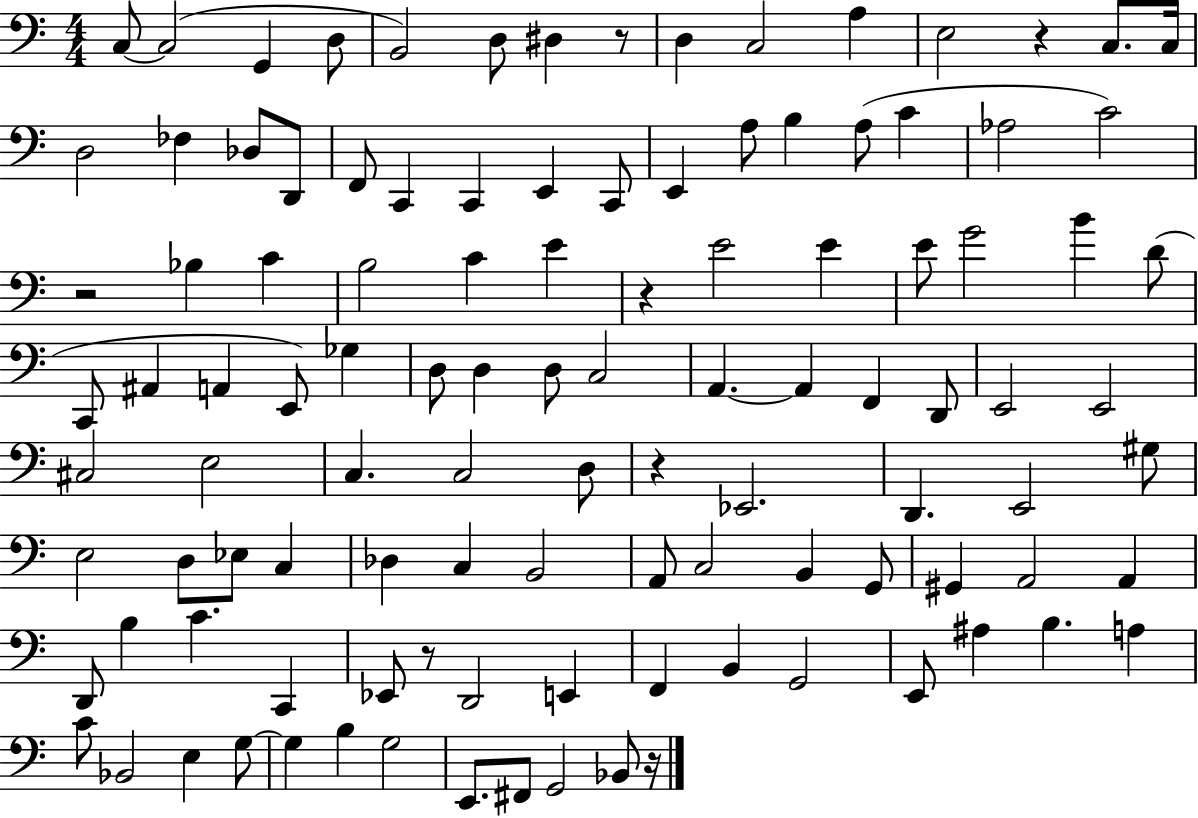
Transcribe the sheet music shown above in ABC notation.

X:1
T:
M:4/4
L:1/8
K:C clef=bass
C,- (C,4 G,,2 D, | B,,4) D, ^D,2 z | D,2 C,4 A,2 | E,4 z2 C,3/2 C,/2 |
D,4 _F,2 _D, =D,, | F,, C,,2 C,,2 E,,2 C,, | E,,2 A, B,2 (A, C2 | _A,4 C4) |
z4 _B,2 C2 | B,4 C2 E2 | z2 E4 E2 | E G4 B2 (D |
C,, ^A,,2 =A,,2 E,,) _G,2 | D, D,2 D, C,4 | A,,3- A,,2 F,,2 D,, | E,,4 E,,4 |
^C,4 E,4 | C,3 C,4 D, | z2 _E,,6 | D,,3 E,,4 ^G, |
E,4 D, _E, C,2 | _D,2 C,2 B,,4 | A,, C,4 B,,2 G,, | ^G,,2 A,,4 A,,2 |
D,, B,2 C3 C,,2 | _E,, z D,,4 =E,,2 | F,,2 B,,2 G,,4 | E,, ^A,2 B,3 =A,2 |
C _B,,4 E,2 G,- | G,2 B,2 G,4 | E,,3/2 ^F,, G,,4 _B,, z/2 |]